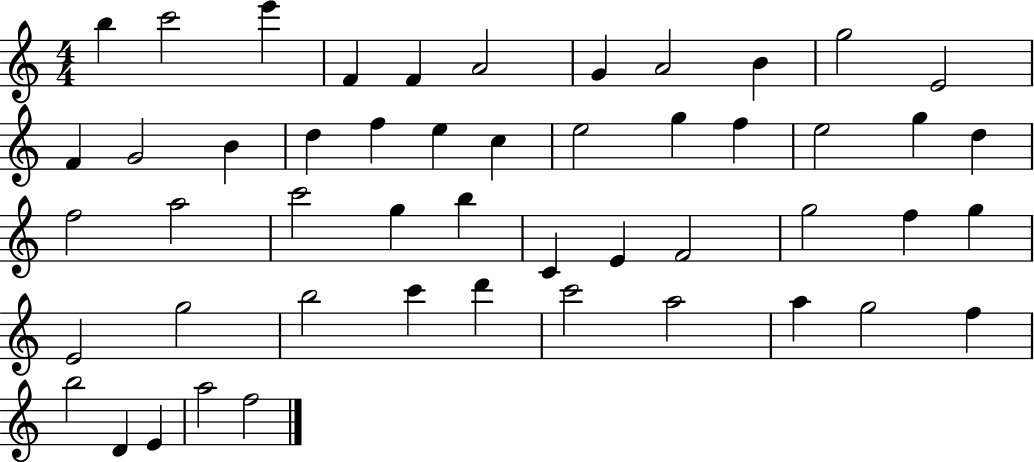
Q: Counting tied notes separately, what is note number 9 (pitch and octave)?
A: B4